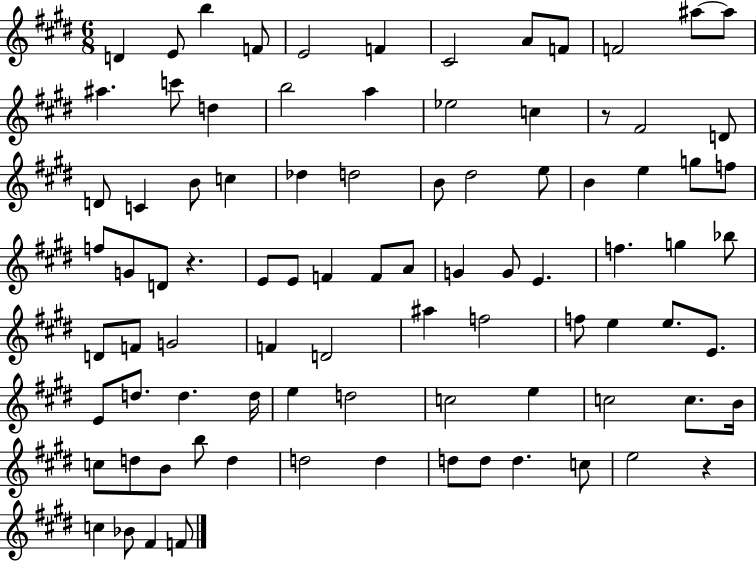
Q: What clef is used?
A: treble